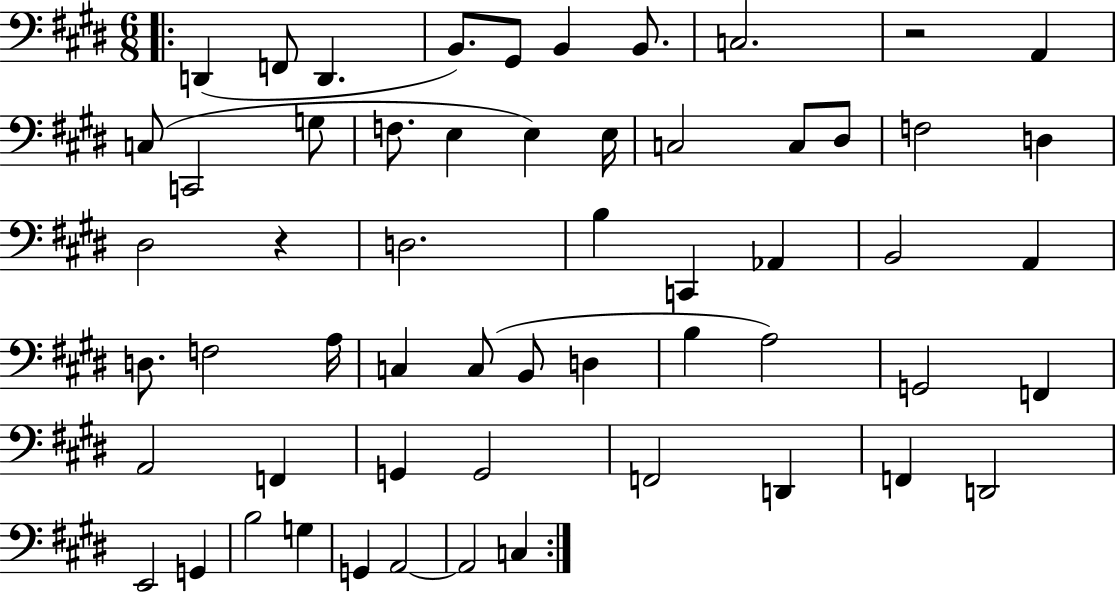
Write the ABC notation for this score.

X:1
T:
M:6/8
L:1/8
K:E clef=bass
|: (=D,,2 =F,, =D,,3 | B,,3/2) G,, B,,2 B,,3/2 | =C,6 | z4 A,,2 |
(=C, =C,,4 =G, | =F,3/2 E,2 E,2) E,/2 | =C,4 =C, D, | =F,4 =D,2 |
D,4 z2 | =D,6 | B,2 =C,,2 _A,,2 | B,,4 A,,2 |
=D,3/2 =F,4 A,/2 | =C,2 (=C, B,, =D,2 | B,2 A,4) | =G,,4 =F,,2 |
A,,4 =F,,2 | =G,,2 =G,,4 | =F,,4 =D,,2 | =F,,2 =D,,4 |
E,,4 =G,,2 | B,4 =G,2 | =G,,2 A,,4- | A,,4 =C,2 :|